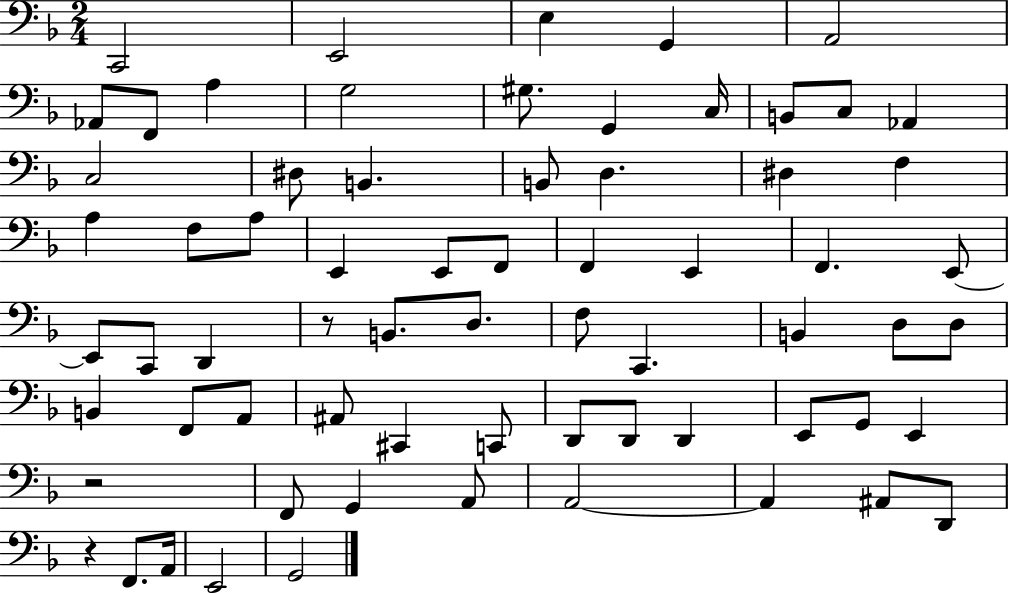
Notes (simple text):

C2/h E2/h E3/q G2/q A2/h Ab2/e F2/e A3/q G3/h G#3/e. G2/q C3/s B2/e C3/e Ab2/q C3/h D#3/e B2/q. B2/e D3/q. D#3/q F3/q A3/q F3/e A3/e E2/q E2/e F2/e F2/q E2/q F2/q. E2/e E2/e C2/e D2/q R/e B2/e. D3/e. F3/e C2/q. B2/q D3/e D3/e B2/q F2/e A2/e A#2/e C#2/q C2/e D2/e D2/e D2/q E2/e G2/e E2/q R/h F2/e G2/q A2/e A2/h A2/q A#2/e D2/e R/q F2/e. A2/s E2/h G2/h